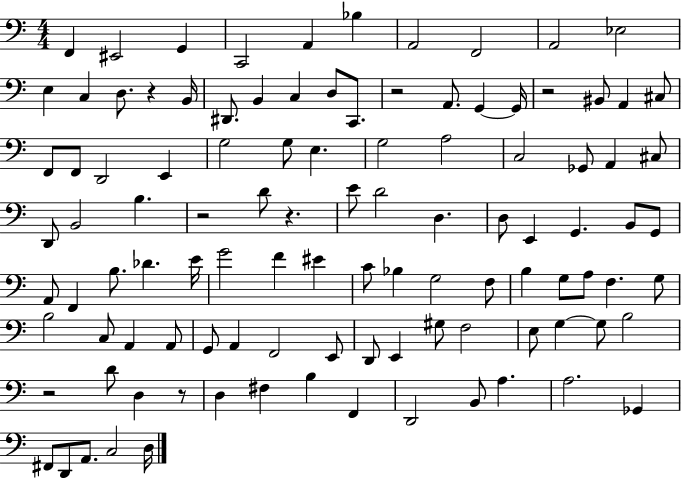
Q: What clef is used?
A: bass